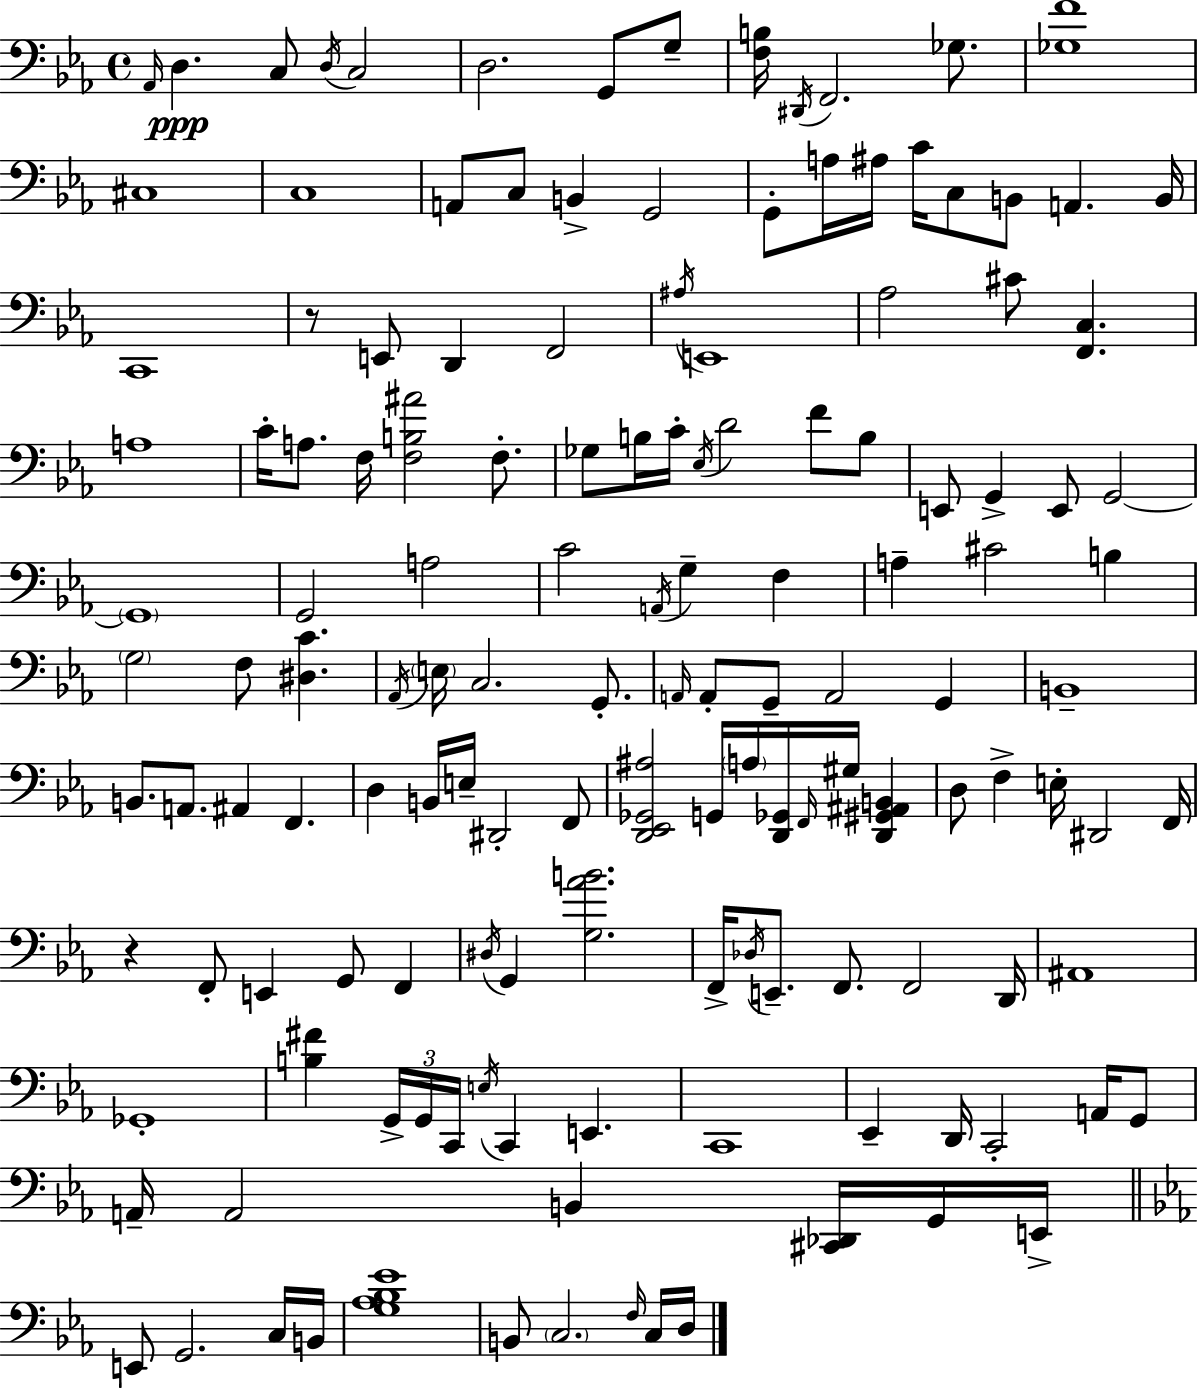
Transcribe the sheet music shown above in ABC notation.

X:1
T:
M:C
L:1/8
K:Eb clef=bass
{A,,/2} !ppp!D,3 C, {/D,/2} C,4 | D,6 G,, !tenuto!G, | [F,=B,]/2 {/^D,,/2} F,,6 _G,3/2 | [_G,F]8 |
^C,8 | C,8 | =A,, C, !accent!=B,,2 G,,4 | .G,, =A,/2 ^A,/2 C/2 C, =B,, =A,,3 =B,,/2 |
C,,8 | z =E,, D,,2 F,,4 | {/^A,/2} =E,,8 | A,4 ^C [F,,=C,]3 |
=A,8 | .C/2 =A,3/2 F,/2 [F,=B,^A]4 .F,3/2 | _G, =B,/2 .C/2 {/E,/2} D4 F =B, | =E,, !accent!G,,2 =E,, G,,4- |
G,,8 | G,,4 =A,4 | C4 {/=A,,/2} !tenuto!G,2 F,2 | !tenuto!=A,2 ^C4 =B,2 |
G,4 F, [^D,C]3 | {/A,,/2} =E,/2 C,6 .G,,3/2 | {=A,,/2} .=A,, !tenuto!G,, =A,,4 G,,2 | !tenuto!=B,,8 |
=B,,3/2 =A,,3/2 ^A,,2 F,,3 | D,2 =B,,/2 !tenuto!=E,/2 .^D,,4 F,, | [D,,E,,_G,,^A,]4 =G,,/2 =A,/2 [D,,_G,,]/2 {F,,/2} ^G,/2 [D,,^G,,^A,,=B,,]2 | D, !accent!F,2 .=E,/2 ^D,,4 F,,/2 |
z2 .F,, =E,,2 G,, F,,2 | {/^D,/2} G,,2 [G,A=B]6 | !accent!F,,/2 {/_D,/2} !tenuto!=E,,3/2 F,,3/2 F,,4 =D,,/2 | ^A,,8 |
._G,,8 | [=B,^F]2 (3!accent!G,,/2 G,,/2 C,,/2 {/=E,/2} C,,2 =E,,3 | C,,8 | !tenuto!E,,2 D,,/2 .C,,4 =A,,/2 G,, |
!tenuto!=A,,/2 =A,,4 =B,,2 [^C,,_D,,]/2 G,,/2 !accent!=E,,/2 ||
K:Cm clef=bass
=E,, G,,6 C,/2 =B,,/2 | [G,A,B,E]8 | =B,, C,6 {F,/2} C,/2 D,/2 |]